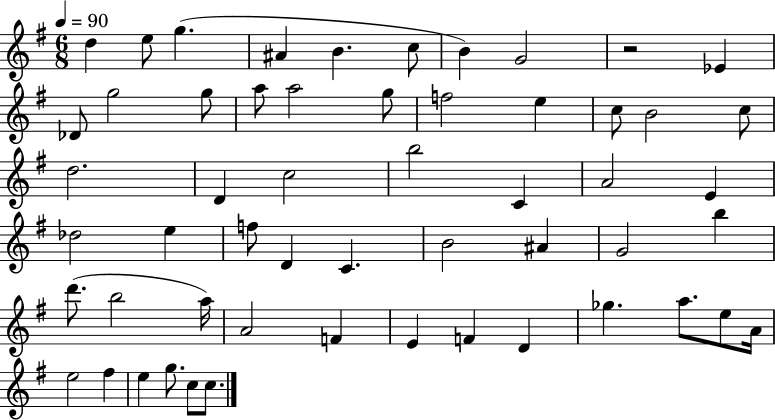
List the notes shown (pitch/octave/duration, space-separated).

D5/q E5/e G5/q. A#4/q B4/q. C5/e B4/q G4/h R/h Eb4/q Db4/e G5/h G5/e A5/e A5/h G5/e F5/h E5/q C5/e B4/h C5/e D5/h. D4/q C5/h B5/h C4/q A4/h E4/q Db5/h E5/q F5/e D4/q C4/q. B4/h A#4/q G4/h B5/q D6/e. B5/h A5/s A4/h F4/q E4/q F4/q D4/q Gb5/q. A5/e. E5/e A4/s E5/h F#5/q E5/q G5/e. C5/e C5/e.